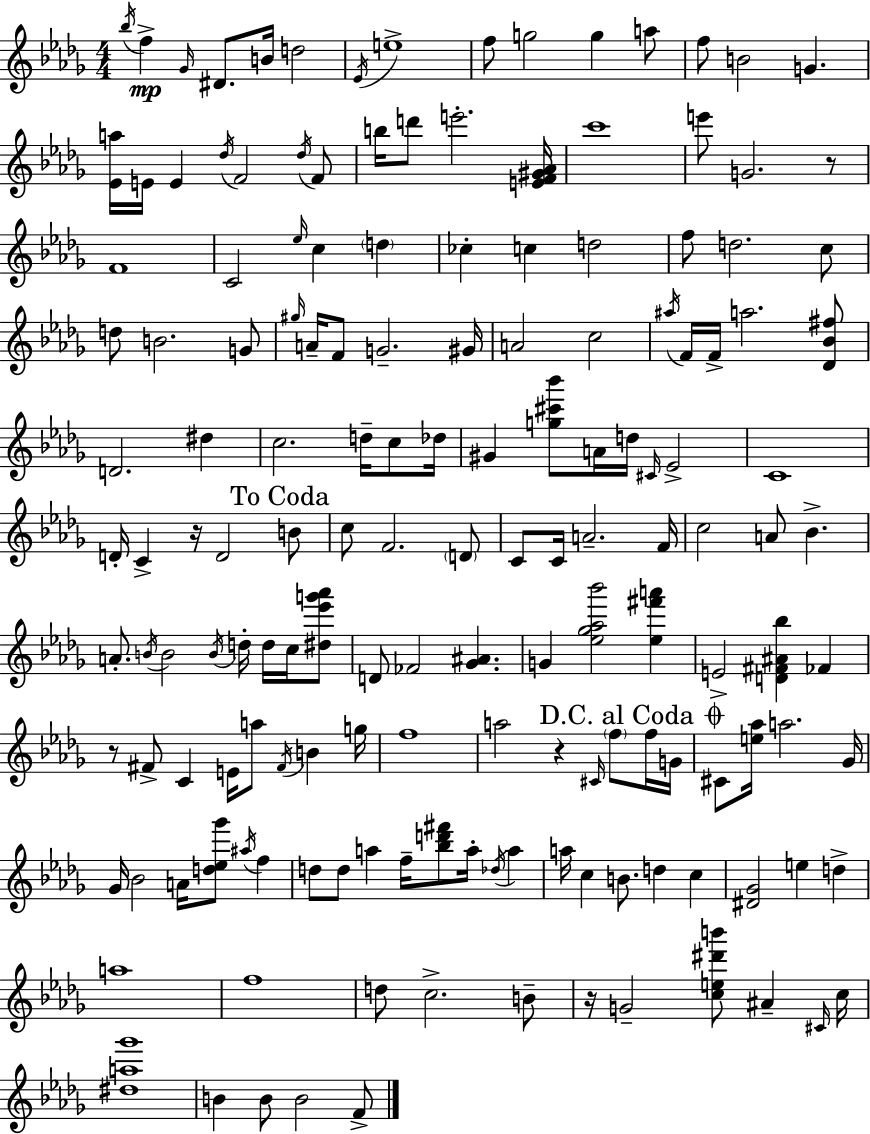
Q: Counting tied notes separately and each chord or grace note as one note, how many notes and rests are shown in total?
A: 158